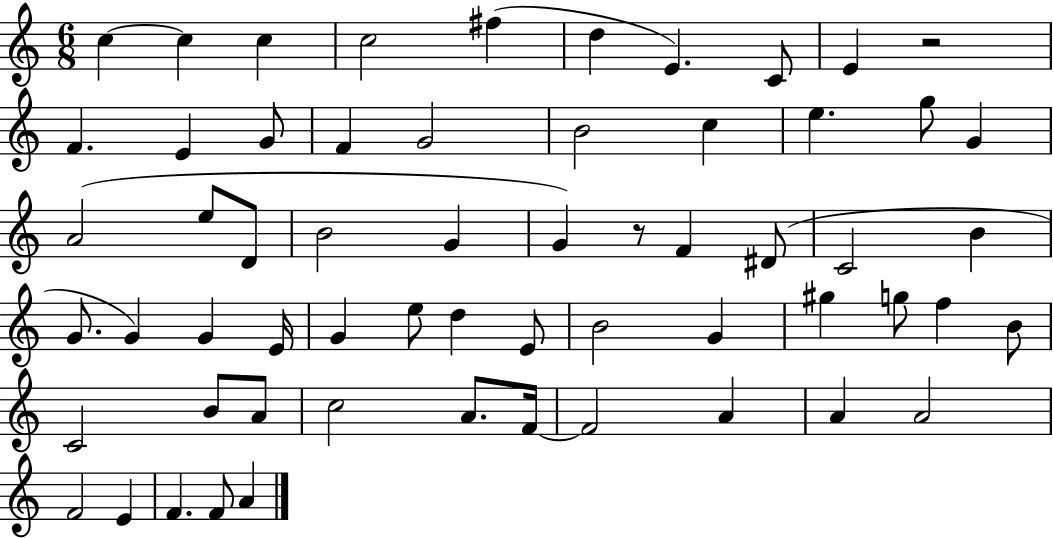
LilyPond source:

{
  \clef treble
  \numericTimeSignature
  \time 6/8
  \key c \major
  c''4~ c''4 c''4 | c''2 fis''4( | d''4 e'4.) c'8 | e'4 r2 | \break f'4. e'4 g'8 | f'4 g'2 | b'2 c''4 | e''4. g''8 g'4 | \break a'2( e''8 d'8 | b'2 g'4 | g'4) r8 f'4 dis'8( | c'2 b'4 | \break g'8. g'4) g'4 e'16 | g'4 e''8 d''4 e'8 | b'2 g'4 | gis''4 g''8 f''4 b'8 | \break c'2 b'8 a'8 | c''2 a'8. f'16~ | f'2 a'4 | a'4 a'2 | \break f'2 e'4 | f'4. f'8 a'4 | \bar "|."
}